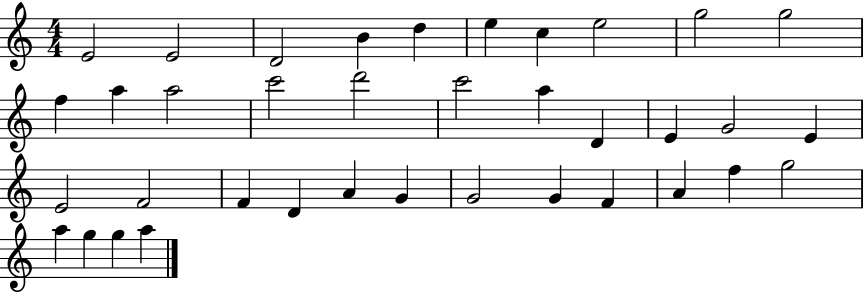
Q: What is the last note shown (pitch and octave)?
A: A5